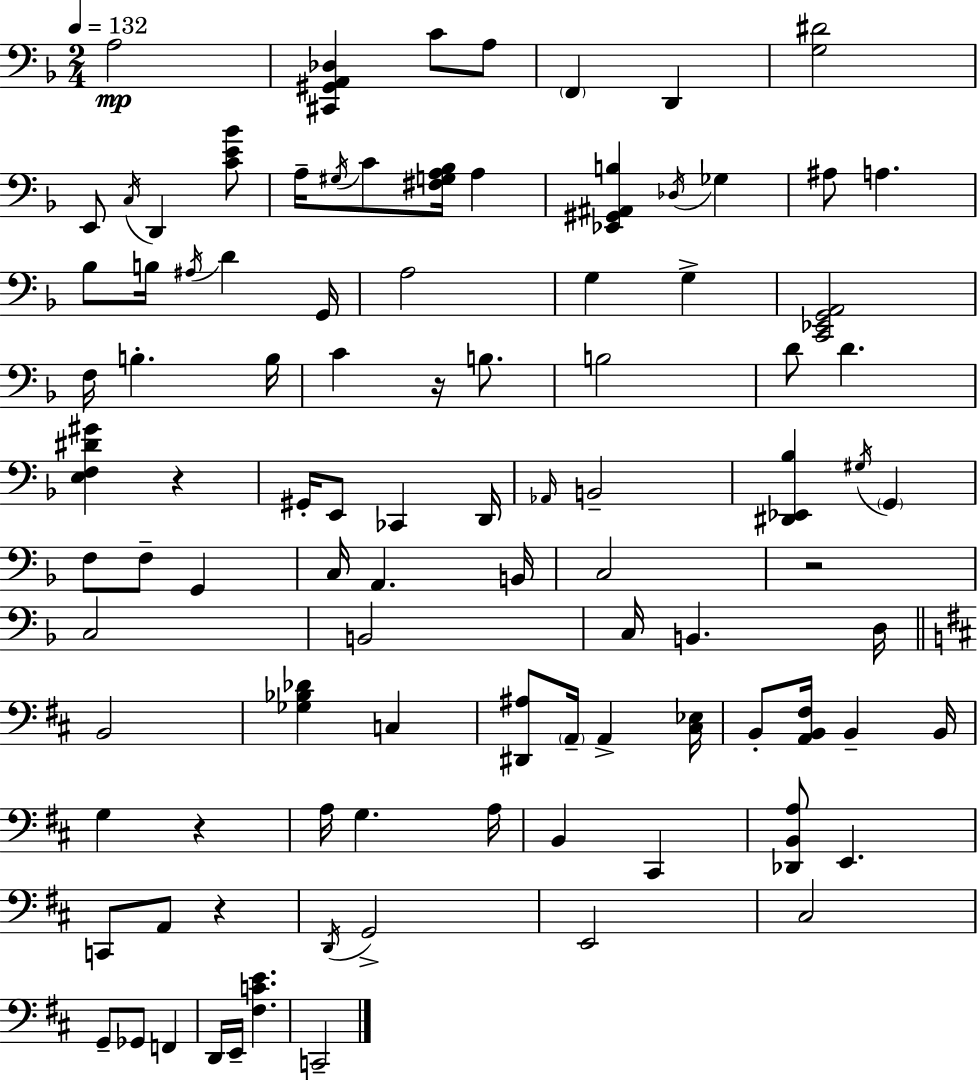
A3/h [C#2,G#2,A2,Db3]/q C4/e A3/e F2/q D2/q [G3,D#4]/h E2/e {C3/s} D2/q [C4,E4,Bb4]/e A3/s {G#3/s} C4/e [F#3,G3,A3,Bb3]/s A3/q [Eb2,G#2,A#2,B3]/q {Db3/s} Gb3/q A#3/e A3/q. Bb3/e B3/s {A#3/s} D4/q G2/s A3/h G3/q G3/q [C2,Eb2,G2,A2]/h F3/s B3/q. B3/s C4/q R/s B3/e. B3/h D4/e D4/q. [E3,F3,D#4,G#4]/q R/q G#2/s E2/e Cb2/q D2/s {Ab2/s} B2/h [D#2,Eb2,Bb3]/q {G#3/s} G2/q F3/e F3/e G2/q C3/s A2/q. B2/s C3/h R/h C3/h B2/h C3/s B2/q. D3/s B2/h [Gb3,Bb3,Db4]/q C3/q [D#2,A#3]/e A2/s A2/q [C#3,Eb3]/s B2/e [A2,B2,F#3]/s B2/q B2/s G3/q R/q A3/s G3/q. A3/s B2/q C#2/q [Db2,B2,A3]/e E2/q. C2/e A2/e R/q {D2/s} G2/h E2/h C#3/h G2/e Gb2/e F2/q D2/s E2/s [F#3,C4,E4]/q. C2/h